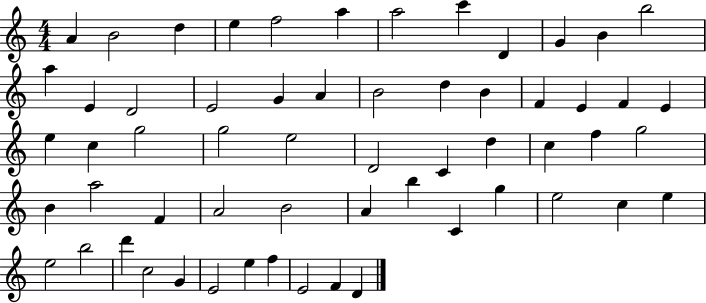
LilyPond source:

{
  \clef treble
  \numericTimeSignature
  \time 4/4
  \key c \major
  a'4 b'2 d''4 | e''4 f''2 a''4 | a''2 c'''4 d'4 | g'4 b'4 b''2 | \break a''4 e'4 d'2 | e'2 g'4 a'4 | b'2 d''4 b'4 | f'4 e'4 f'4 e'4 | \break e''4 c''4 g''2 | g''2 e''2 | d'2 c'4 d''4 | c''4 f''4 g''2 | \break b'4 a''2 f'4 | a'2 b'2 | a'4 b''4 c'4 g''4 | e''2 c''4 e''4 | \break e''2 b''2 | d'''4 c''2 g'4 | e'2 e''4 f''4 | e'2 f'4 d'4 | \break \bar "|."
}